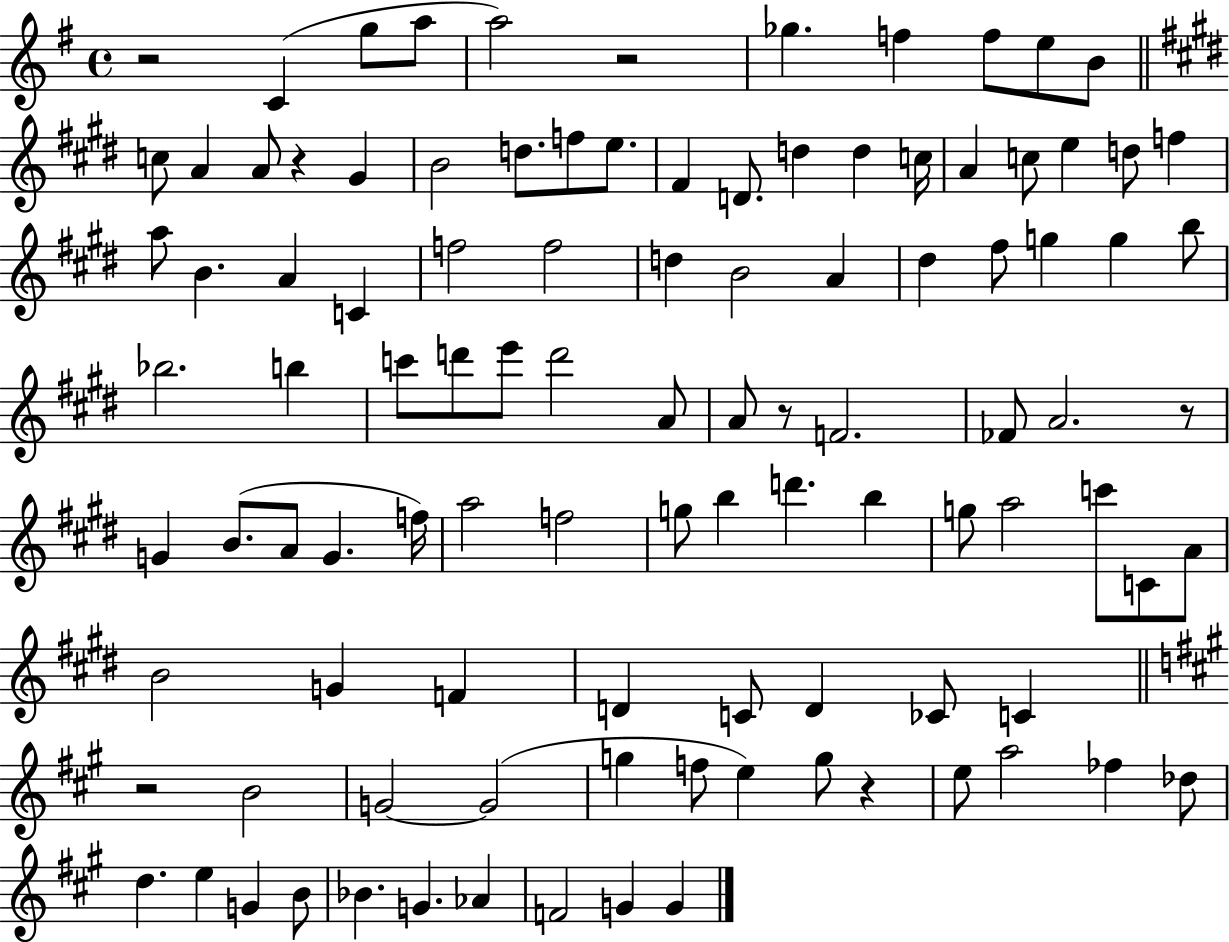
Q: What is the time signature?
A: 4/4